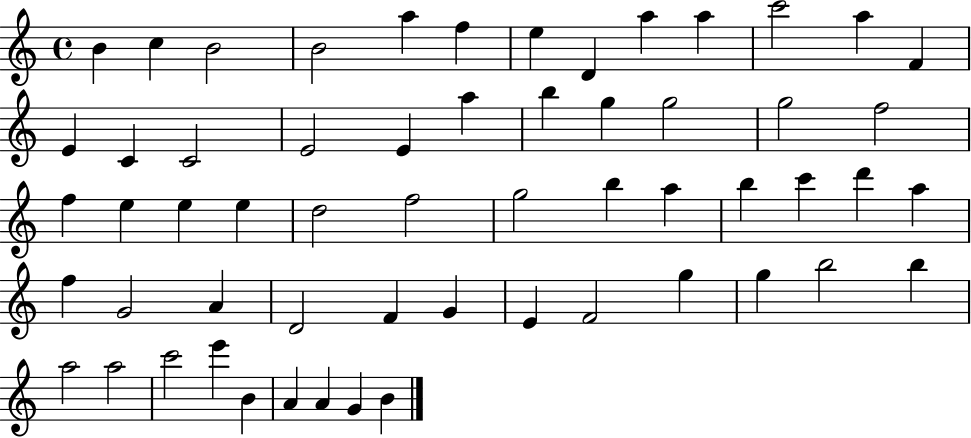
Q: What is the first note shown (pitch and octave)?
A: B4